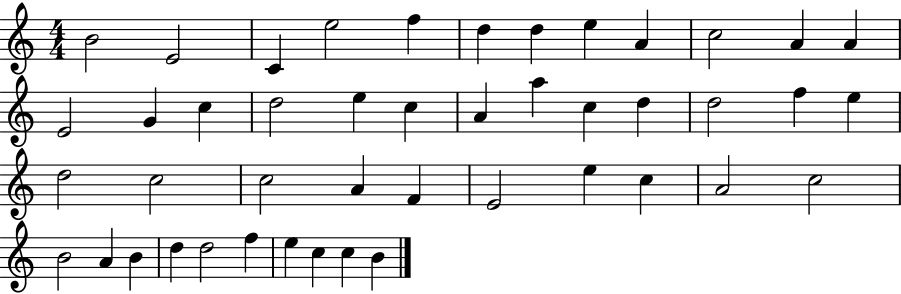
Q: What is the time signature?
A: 4/4